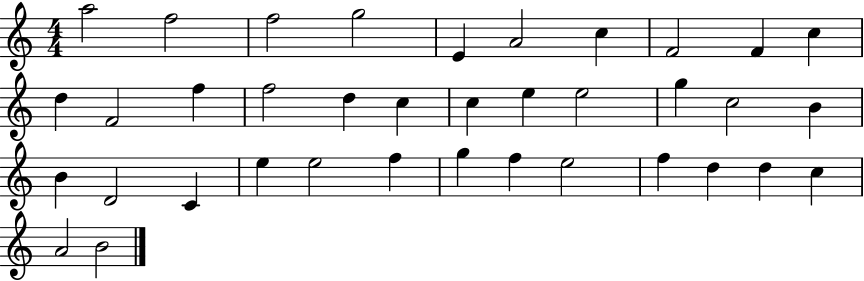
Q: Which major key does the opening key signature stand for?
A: C major